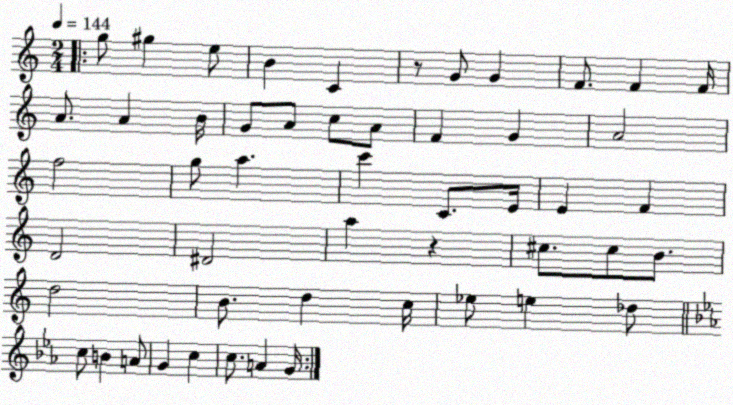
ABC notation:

X:1
T:
M:2/4
L:1/8
Q:1/4=144
K:C
|: g ^g2 e | B2 C2 | z G G2 | F3/2 F2 F/2 |
A3/2 A2 B/2 | G A c A | F2 G2 | A4 |
f4 | g a3 | c'2 C3/2 E/2 | E2 F2 |
D4 | ^D4 | a2 z2 | ^c3/2 ^c B3/2 |
d4 | B3/2 d2 c/2 | _e =e2 _d ||
K:Cm
c =B2 =A | G2 c2 | c3/2 =A2 G/2 :|